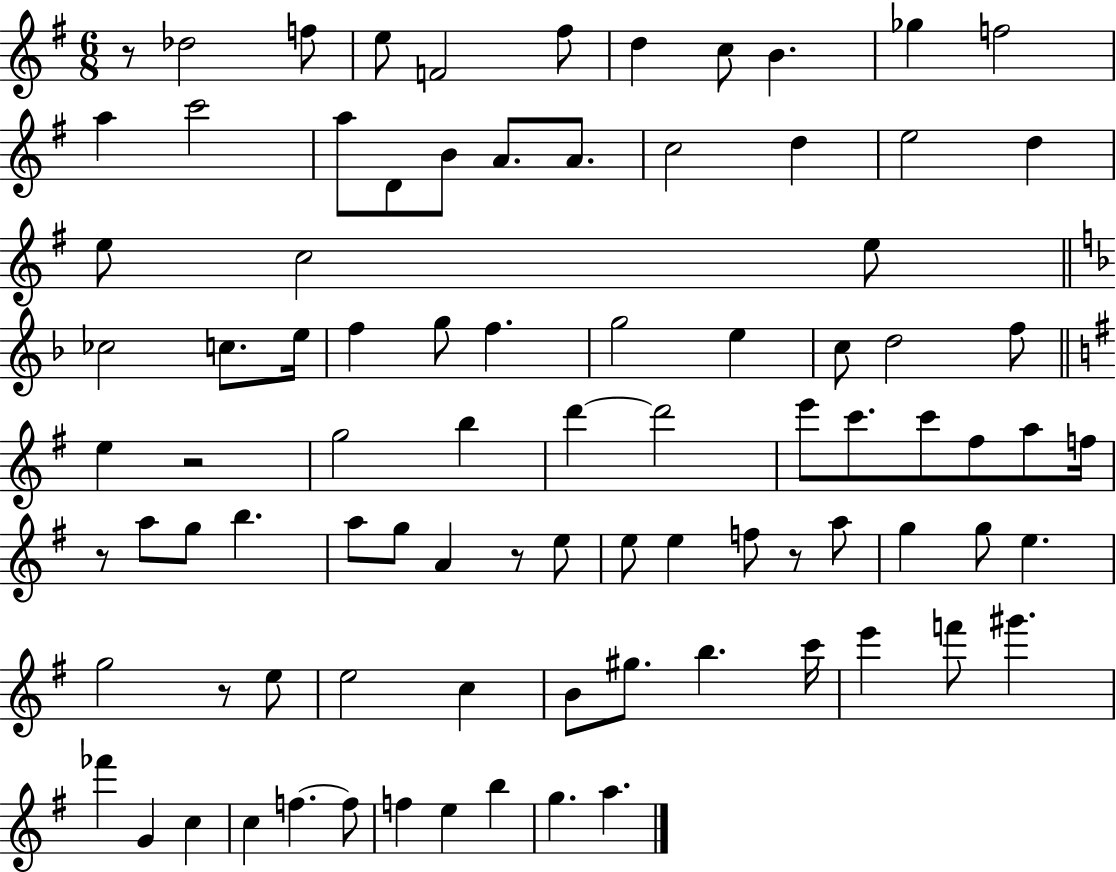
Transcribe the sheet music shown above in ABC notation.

X:1
T:
M:6/8
L:1/8
K:G
z _d4 =f | e =F4 ^f | d2 c B3 | _g2 =f4 |
a2 c'4 | a D B A3/2 A3/2 | c4 d2 | e4 d2 |
e c4 e ||
K:Dm
_c4 =c3/2 e/2 | f2 g f3 | g4 e2 | c d4 f ||
K:Em
e2 z4 | g4 b2 | d'2- d'4 | e' c'3/2 c' f a =f/2 |
z a g b3 | a g A2 z e | e e2 =f z a | g2 g e3 |
g4 z e | e4 c2 | B ^g3/2 b3 c'/2 | e'2 =f' ^g'3 |
_f'2 G2 c2 | c2 =f3- =f | =f2 e2 b2 | g3 a3 |]